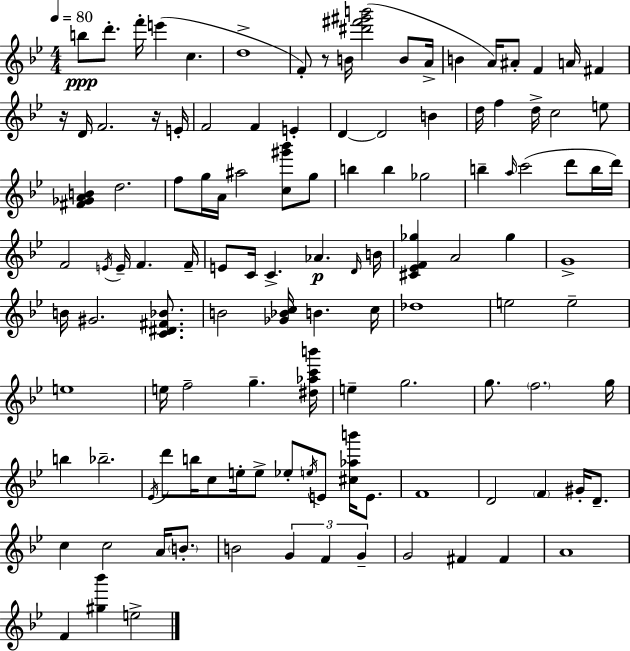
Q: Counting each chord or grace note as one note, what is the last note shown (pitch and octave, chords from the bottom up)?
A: E5